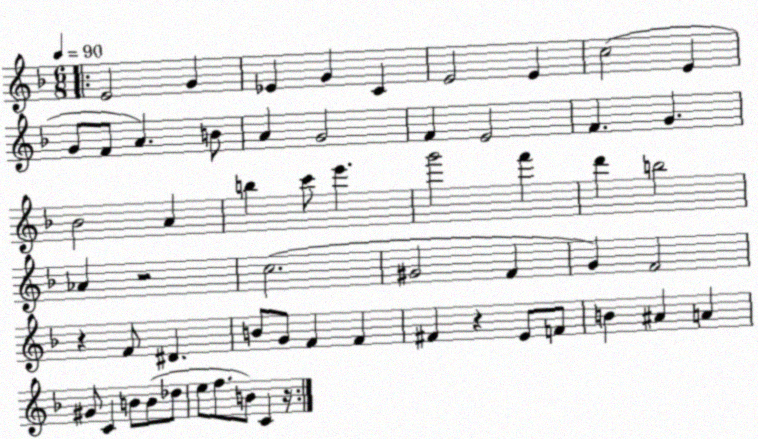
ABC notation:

X:1
T:
M:6/8
L:1/8
Q:1/4=90
K:F
|: E4 G2 | _E2 G2 C2 | E4 E2 | (c4 E2 |
G F A3) =B | A2 G4 | F2 E4 | F3 G3 |
B4 A2 | =b2 c' e'3 | g'4 f'2 | d'2 =b4 |
_A2 z4 | (c6 | ^G4 F2 | G2) F4 |
z2 F ^D3 | =B G F2 F2 | ^F2 z2 E =F | =B2 ^A2 =A2 |
^G C2 =B (=B _d | e f3/2 =B) C2 z/2 :|